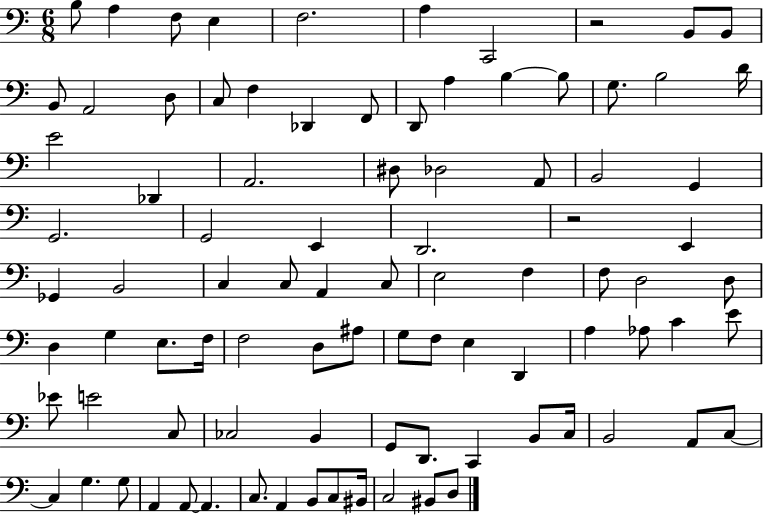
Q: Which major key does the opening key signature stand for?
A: C major